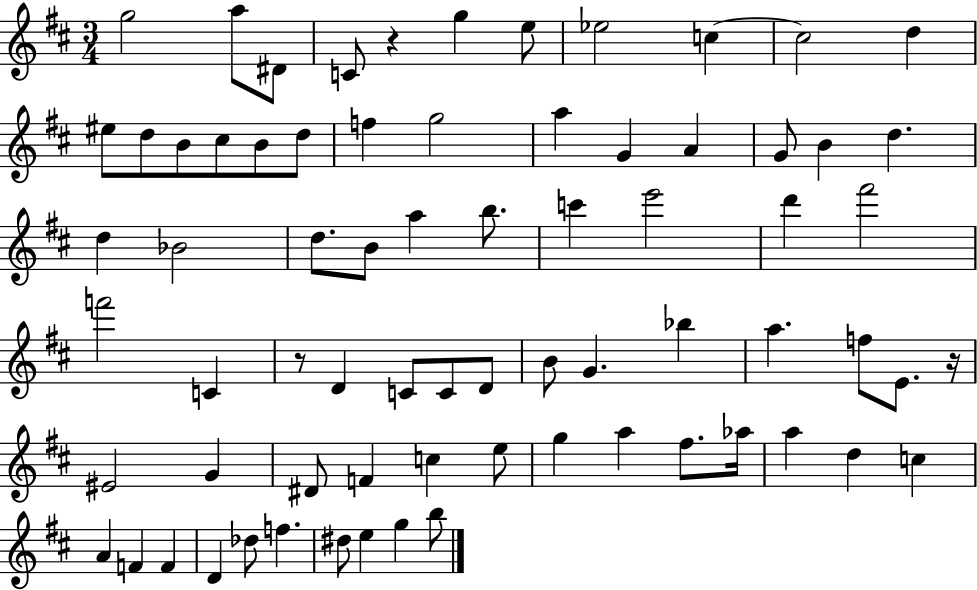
G5/h A5/e D#4/e C4/e R/q G5/q E5/e Eb5/h C5/q C5/h D5/q E#5/e D5/e B4/e C#5/e B4/e D5/e F5/q G5/h A5/q G4/q A4/q G4/e B4/q D5/q. D5/q Bb4/h D5/e. B4/e A5/q B5/e. C6/q E6/h D6/q F#6/h F6/h C4/q R/e D4/q C4/e C4/e D4/e B4/e G4/q. Bb5/q A5/q. F5/e E4/e. R/s E#4/h G4/q D#4/e F4/q C5/q E5/e G5/q A5/q F#5/e. Ab5/s A5/q D5/q C5/q A4/q F4/q F4/q D4/q Db5/e F5/q. D#5/e E5/q G5/q B5/e